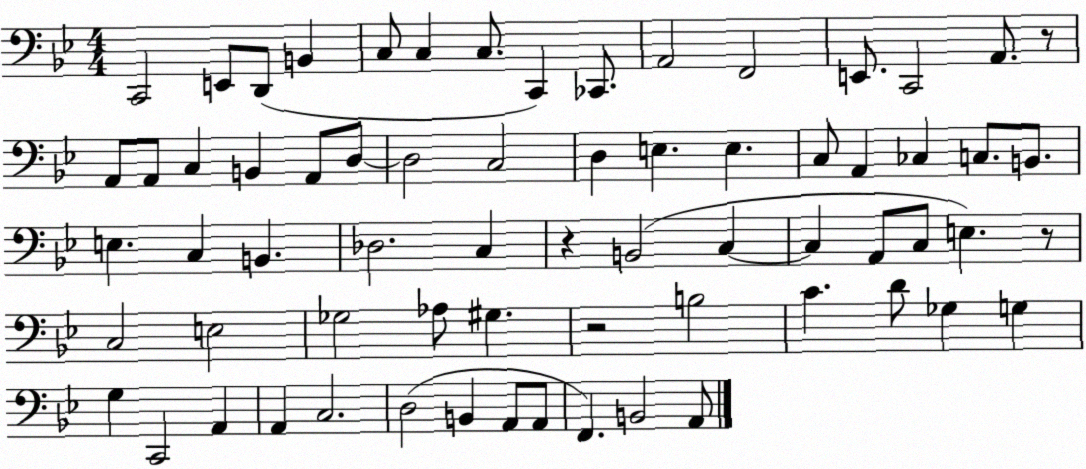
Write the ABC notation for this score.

X:1
T:
M:4/4
L:1/8
K:Bb clef=bass
C,,4 =E,, (D,, =B,,2 | C, C,2 C,3/2 C,,2) _C,,3/2 | A,,4 F,,4 | =E,,3/2 C,,4 A,,3/2 z |
A,, A,, C,2 =B,,2 A,, D,- | D,4 C,4 | D,2 =E,3 =E,3 | C, A,,2 _C,2 =C,3/2 =B,,3/2 |
=E,3 C,2 =B,,3 | _D,6 C,2 | z2 (=B,,4 C,2- | C,2 A,, C, =E,3) z |
C,4 =E,4 | _G,4 _A, ^G,3 | z4 =B,4 | C3 D _G,2 =G,2 |
G,2 C,,4 A,,2 | A,,2 C,6 | (D,4 =B,,2 A,, A,, | F,,3) =B,,4 A,, |]